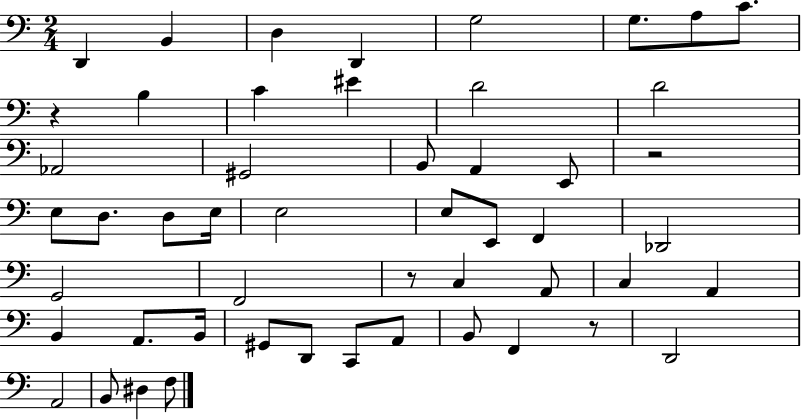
{
  \clef bass
  \numericTimeSignature
  \time 2/4
  \key c \major
  d,4 b,4 | d4 d,4 | g2 | g8. a8 c'8. | \break r4 b4 | c'4 eis'4 | d'2 | d'2 | \break aes,2 | gis,2 | b,8 a,4 e,8 | r2 | \break e8 d8. d8 e16 | e2 | e8 e,8 f,4 | des,2 | \break g,2 | f,2 | r8 c4 a,8 | c4 a,4 | \break b,4 a,8. b,16 | gis,8 d,8 c,8 a,8 | b,8 f,4 r8 | d,2 | \break a,2 | b,8 dis4 f8 | \bar "|."
}